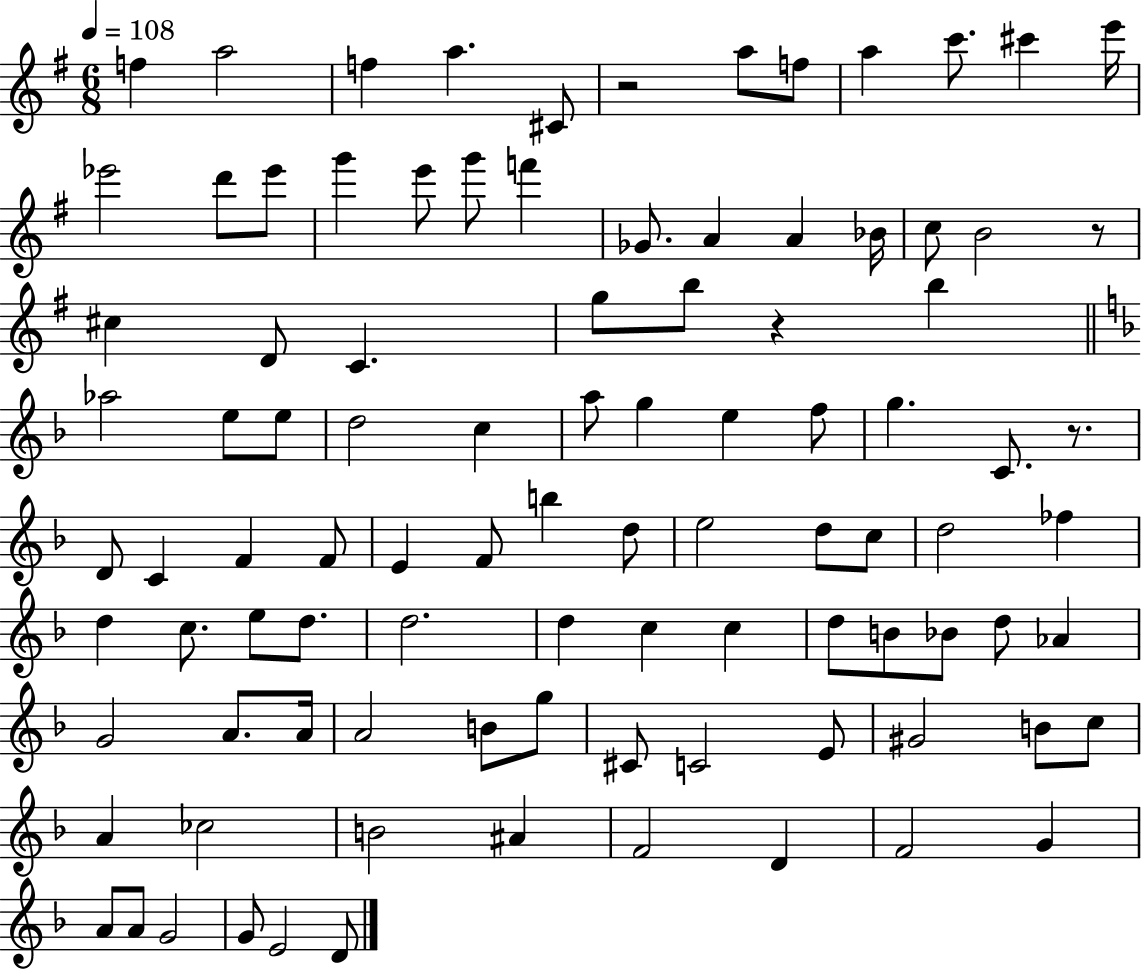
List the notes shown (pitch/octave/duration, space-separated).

F5/q A5/h F5/q A5/q. C#4/e R/h A5/e F5/e A5/q C6/e. C#6/q E6/s Eb6/h D6/e Eb6/e G6/q E6/e G6/e F6/q Gb4/e. A4/q A4/q Bb4/s C5/e B4/h R/e C#5/q D4/e C4/q. G5/e B5/e R/q B5/q Ab5/h E5/e E5/e D5/h C5/q A5/e G5/q E5/q F5/e G5/q. C4/e. R/e. D4/e C4/q F4/q F4/e E4/q F4/e B5/q D5/e E5/h D5/e C5/e D5/h Fb5/q D5/q C5/e. E5/e D5/e. D5/h. D5/q C5/q C5/q D5/e B4/e Bb4/e D5/e Ab4/q G4/h A4/e. A4/s A4/h B4/e G5/e C#4/e C4/h E4/e G#4/h B4/e C5/e A4/q Cb5/h B4/h A#4/q F4/h D4/q F4/h G4/q A4/e A4/e G4/h G4/e E4/h D4/e